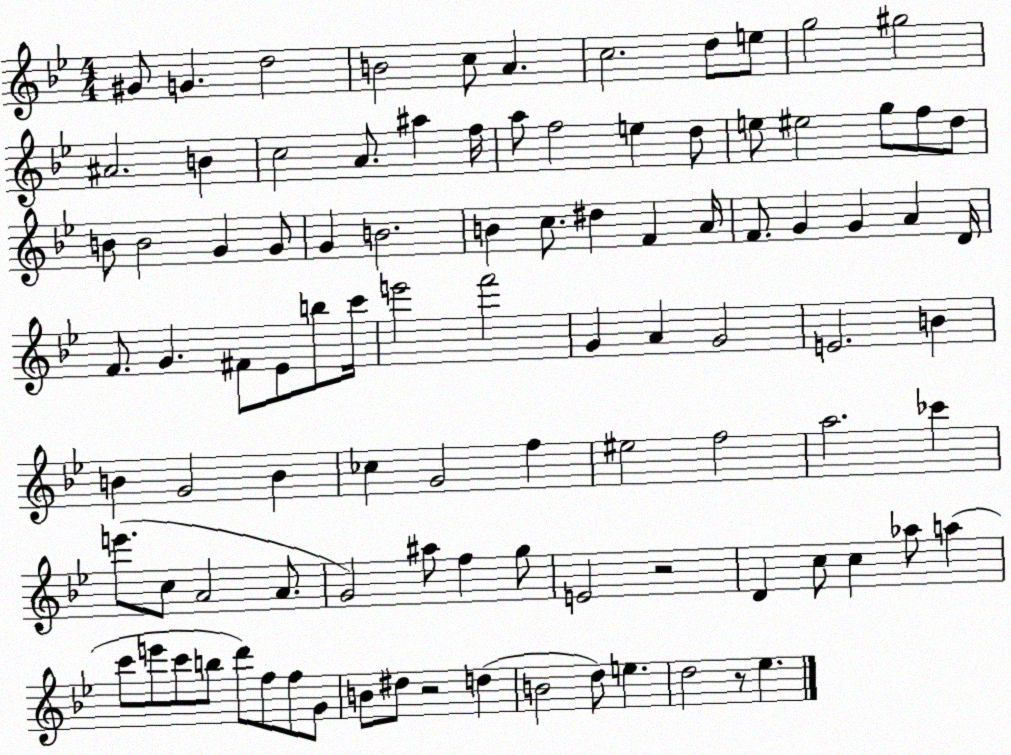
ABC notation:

X:1
T:
M:4/4
L:1/8
K:Bb
^G =G3 d4 | =B4 c A3 | c6 d =e | g4 ^g4 |
^A6 =B2 | c4 A3/2 ^a2 f/2 | a f4 =e2 d | =e ^e4 g f d |
=B =B4 G2 G | G2 =B6 | =B2 c3/2 ^d2 F2 A/2 | F3/2 G2 G2 A2 D/2 |
F3/2 G3 ^F E =b c'/2 | =e'4 f'4 | G2 A2 G4 | =E6 =B2 |
=B2 G4 =B2 | _c2 G4 f2 | ^e4 f4 | a6 _c'2 |
(=e'3/2 c A4 A3/2 | G4) ^a f2 g | =E4 z4 | D2 c c2 _a (=a2 |
c' =e' c' =b d') f f G | =B ^d z4 (=d2 | =B4 d) =e3 | d4 z e3 |]